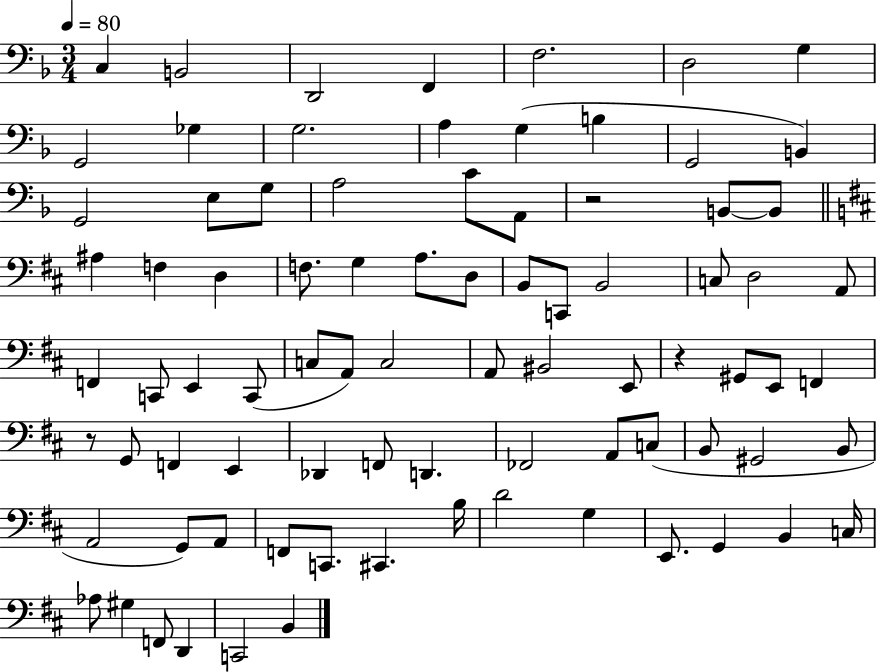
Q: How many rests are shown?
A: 3